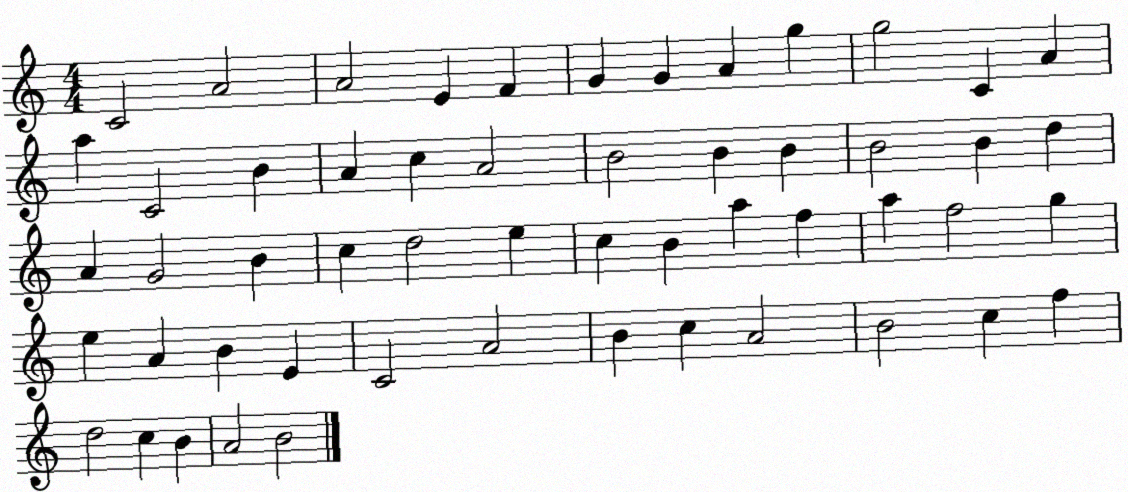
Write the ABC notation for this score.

X:1
T:
M:4/4
L:1/8
K:C
C4 A4 | A4 E2 F2 | G2 G2 A2 g2 | g4 C2 A2 |
a2 C4 B2 | A2 c2 A4 | B4 B2 B2 | B4 B2 d2 |
A2 G4 B2 | c2 d4 e2 | c2 B2 a2 f2 | a2 f4 g2 |
e2 A2 B2 E2 | C4 A4 | B2 c2 A4 | B4 c2 f2 |
d4 c2 B2 | A4 B4 |]